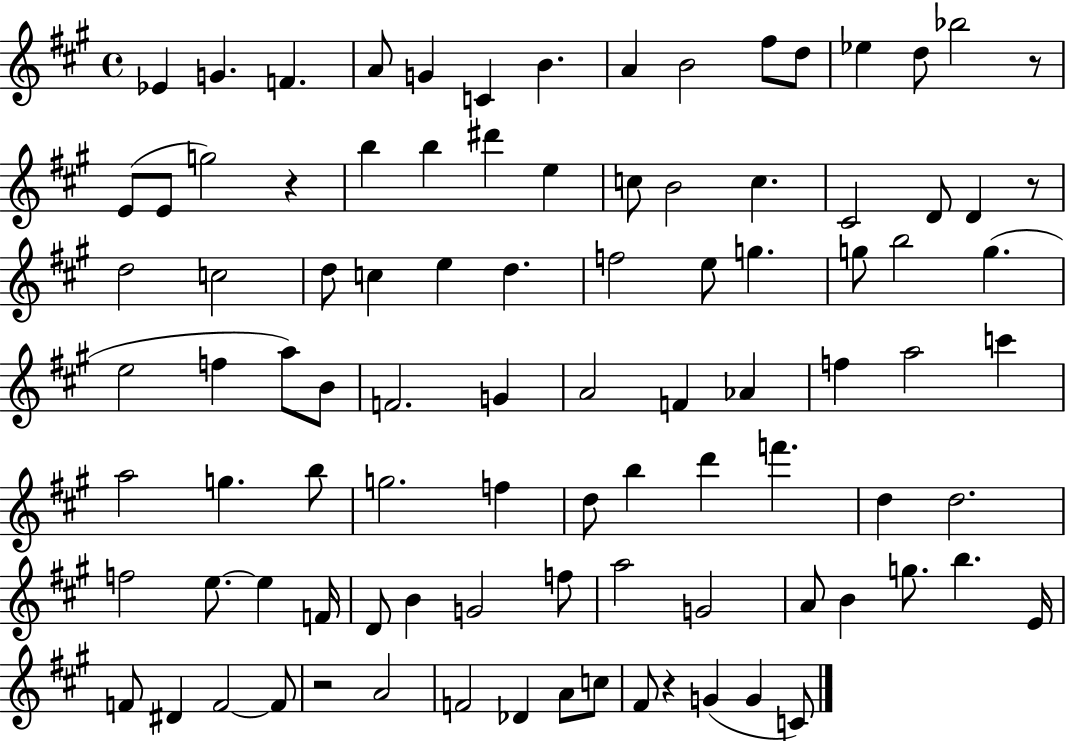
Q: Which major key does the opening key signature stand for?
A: A major